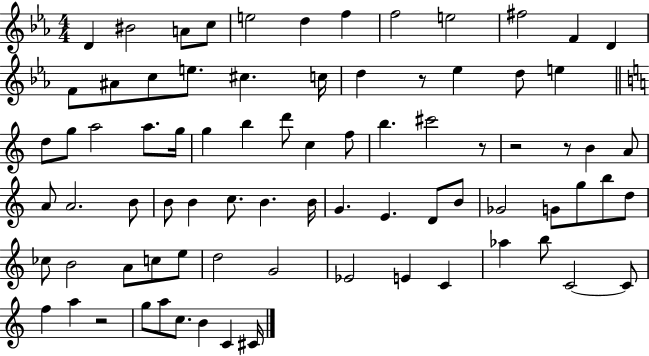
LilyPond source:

{
  \clef treble
  \numericTimeSignature
  \time 4/4
  \key ees \major
  d'4 bis'2 a'8 c''8 | e''2 d''4 f''4 | f''2 e''2 | fis''2 f'4 d'4 | \break f'8 ais'8 c''8 e''8. cis''4. c''16 | d''4 r8 ees''4 d''8 e''4 | \bar "||" \break \key c \major d''8 g''8 a''2 a''8. g''16 | g''4 b''4 d'''8 c''4 f''8 | b''4. cis'''2 r8 | r2 r8 b'4 a'8 | \break a'8 a'2. b'8 | b'8 b'4 c''8. b'4. b'16 | g'4. e'4. d'8 b'8 | ges'2 g'8 g''8 b''8 d''8 | \break ces''8 b'2 a'8 c''8 e''8 | d''2 g'2 | ees'2 e'4 c'4 | aes''4 b''8 c'2~ c'8 | \break f''4 a''4 r2 | g''8 a''8 c''8. b'4 c'4 cis'16 | \bar "|."
}